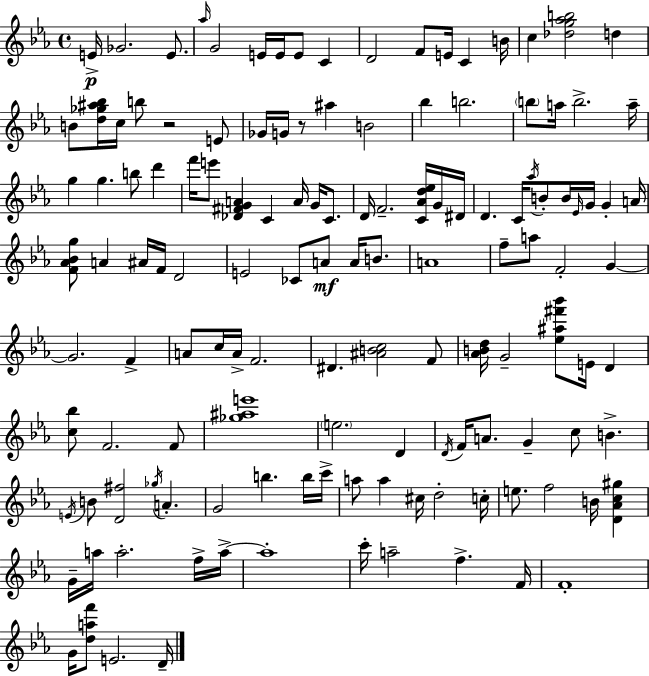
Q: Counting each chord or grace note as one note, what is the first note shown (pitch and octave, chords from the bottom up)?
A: E4